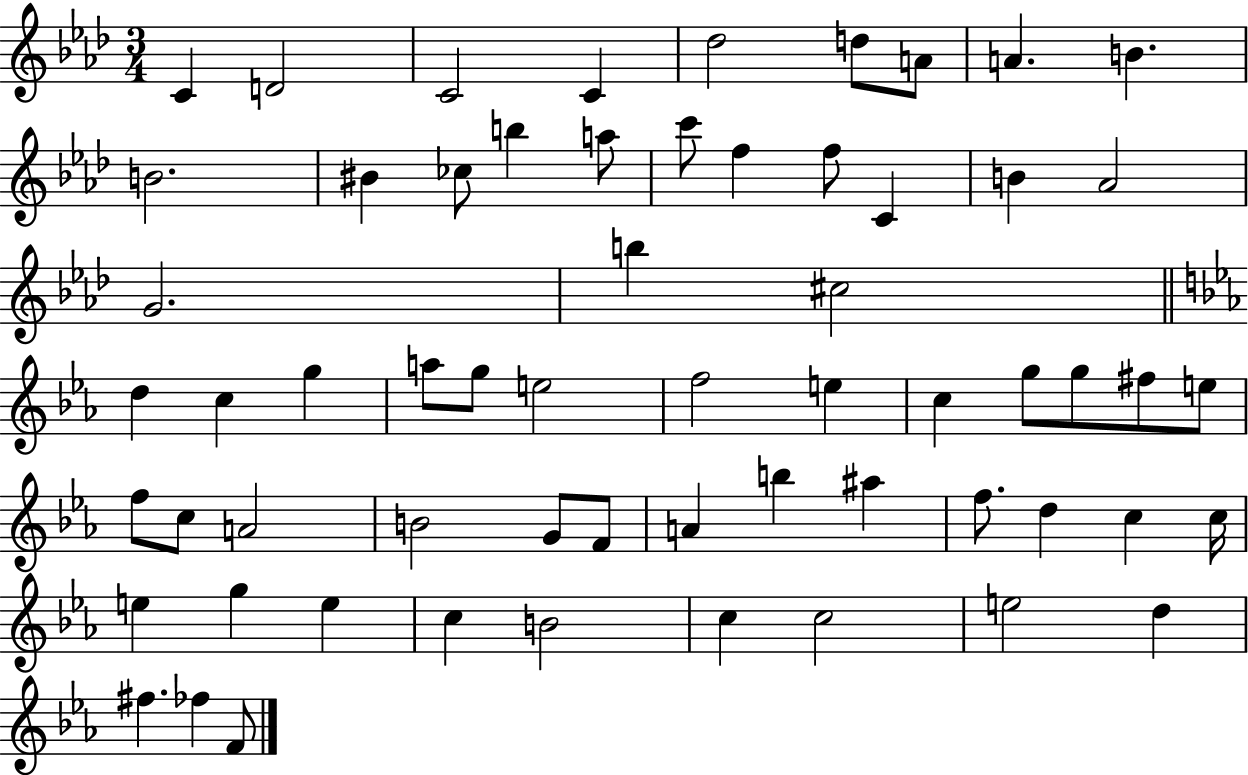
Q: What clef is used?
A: treble